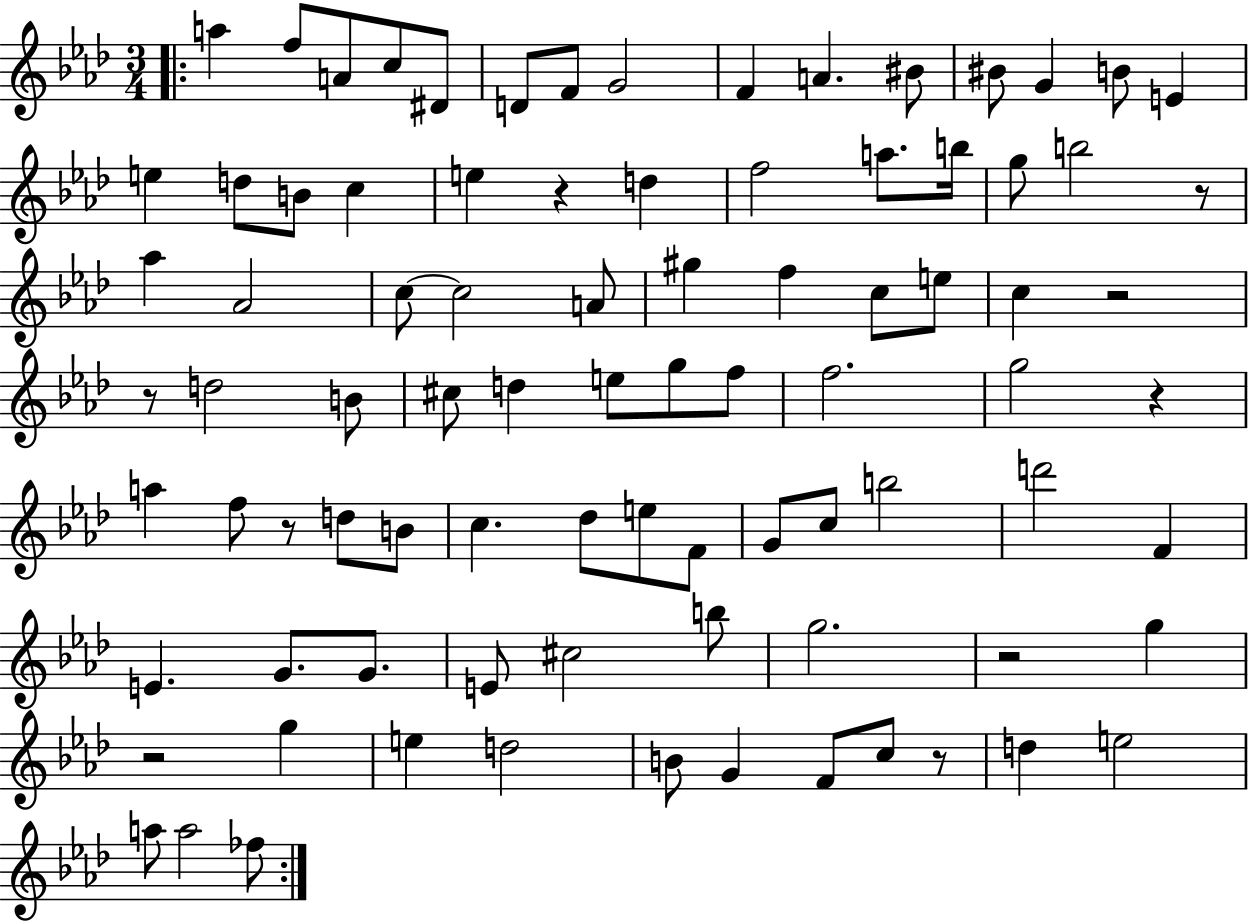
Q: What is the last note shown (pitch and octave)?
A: Fb5